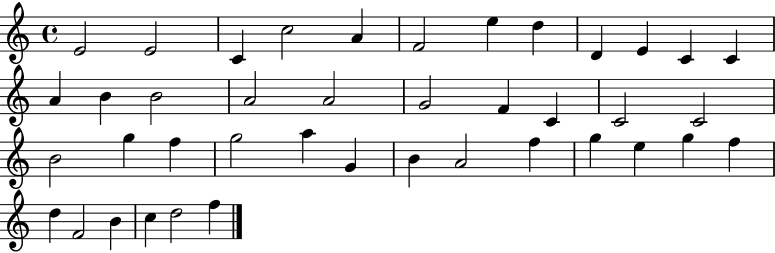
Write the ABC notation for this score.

X:1
T:
M:C
L:1/8
K:C
E4 E4 | C2 c4 A2 | F4 e2 d2 | D2 E2 C2 C2 |
A2 B2 B4 | A4 A4 | G4 F2 C2 | C4 C4 |
B4 g2 f2 | g4 a2 G2 | B2 A4 f2 | g2 e2 g2 f2 |
d2 F4 B2 | c2 d4 f2 |]